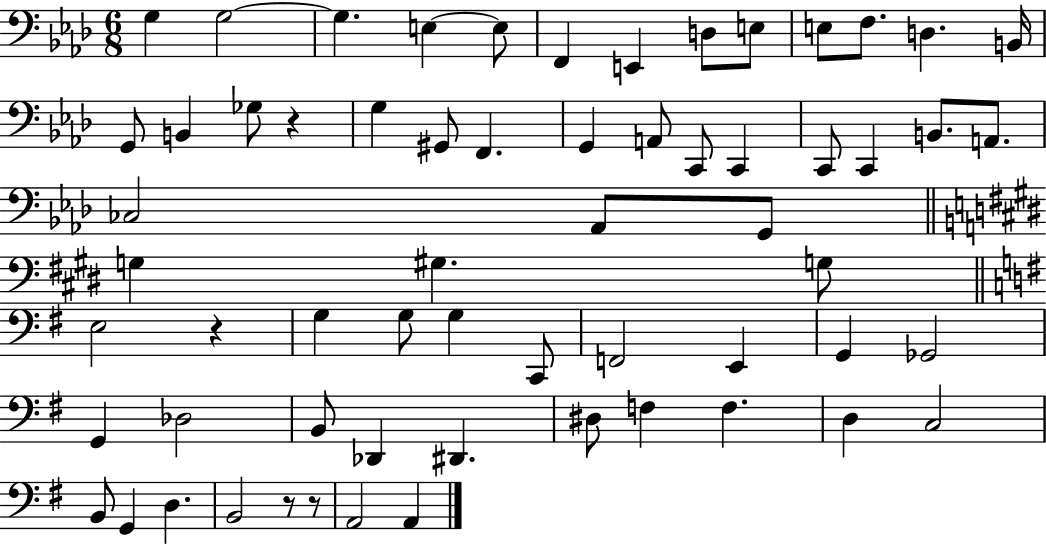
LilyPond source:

{
  \clef bass
  \numericTimeSignature
  \time 6/8
  \key aes \major
  g4 g2~ | g4. e4~ e8 | f,4 e,4 d8 e8 | e8 f8. d4. b,16 | \break g,8 b,4 ges8 r4 | g4 gis,8 f,4. | g,4 a,8 c,8 c,4 | c,8 c,4 b,8. a,8. | \break ces2 aes,8 g,8 | \bar "||" \break \key e \major g4 gis4. g8 | \bar "||" \break \key g \major e2 r4 | g4 g8 g4 c,8 | f,2 e,4 | g,4 ges,2 | \break g,4 des2 | b,8 des,4 dis,4. | dis8 f4 f4. | d4 c2 | \break b,8 g,4 d4. | b,2 r8 r8 | a,2 a,4 | \bar "|."
}